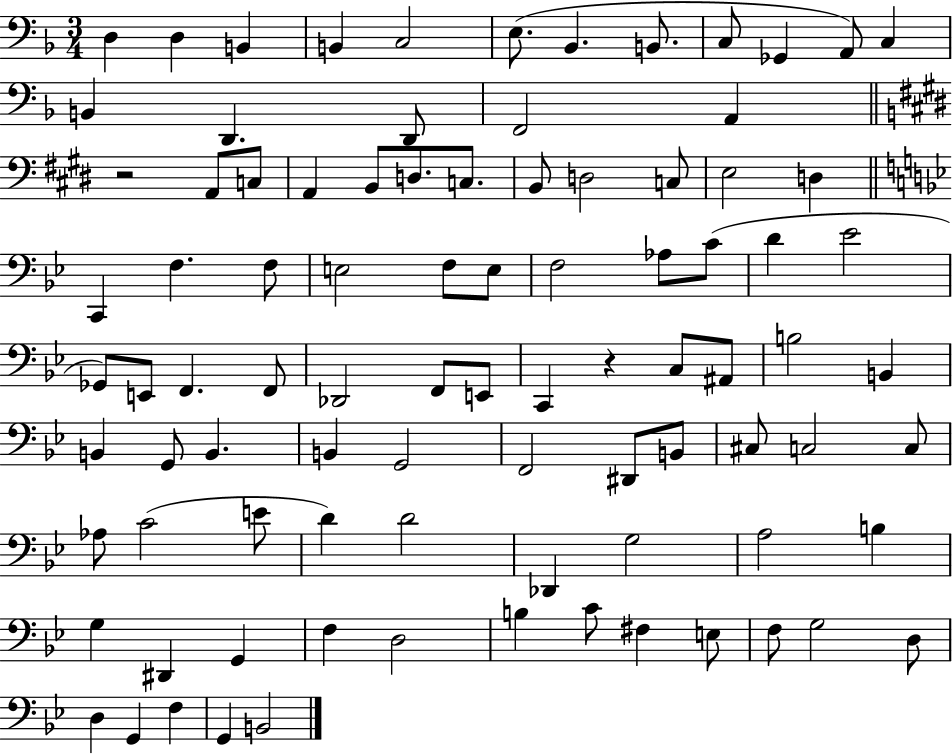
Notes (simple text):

D3/q D3/q B2/q B2/q C3/h E3/e. Bb2/q. B2/e. C3/e Gb2/q A2/e C3/q B2/q D2/q. D2/e F2/h A2/q R/h A2/e C3/e A2/q B2/e D3/e. C3/e. B2/e D3/h C3/e E3/h D3/q C2/q F3/q. F3/e E3/h F3/e E3/e F3/h Ab3/e C4/e D4/q Eb4/h Gb2/e E2/e F2/q. F2/e Db2/h F2/e E2/e C2/q R/q C3/e A#2/e B3/h B2/q B2/q G2/e B2/q. B2/q G2/h F2/h D#2/e B2/e C#3/e C3/h C3/e Ab3/e C4/h E4/e D4/q D4/h Db2/q G3/h A3/h B3/q G3/q D#2/q G2/q F3/q D3/h B3/q C4/e F#3/q E3/e F3/e G3/h D3/e D3/q G2/q F3/q G2/q B2/h